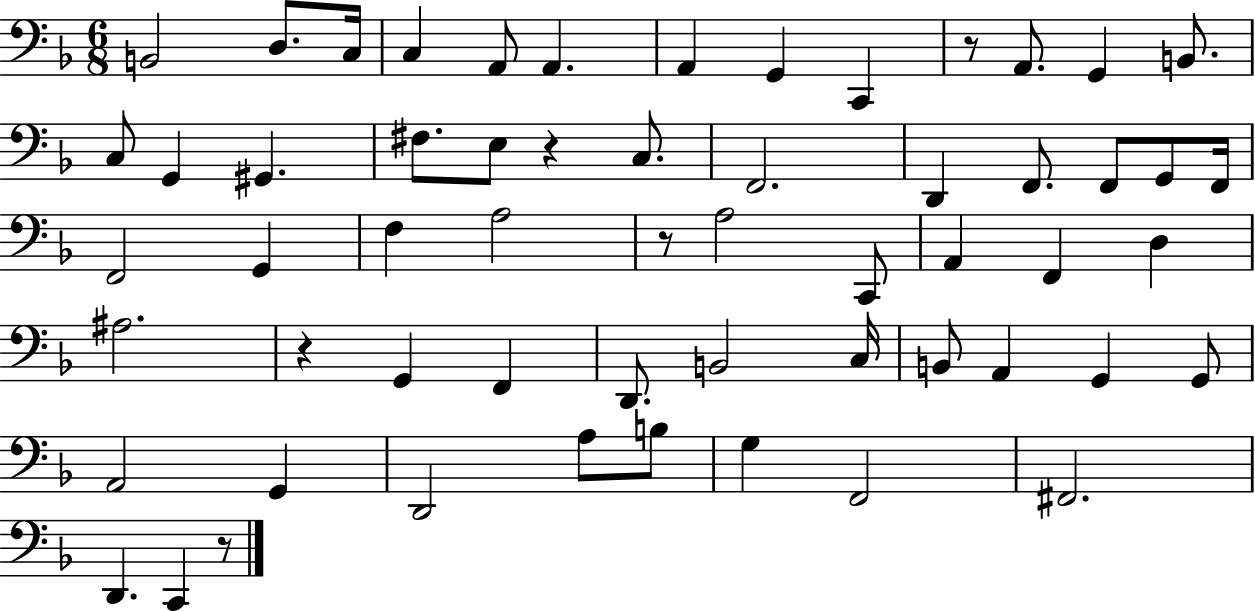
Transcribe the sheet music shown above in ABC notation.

X:1
T:
M:6/8
L:1/8
K:F clef=bass
=B,,4 D,3/2 C,/2 | C,2 A,, A,,3 | A,,2 G,,2 C,,2 | z A,,3/2 G,,2 =B,,3/2 |
C, G,,2 ^G,,3 | ^F,3/2 E, z2 C,3/2 | F,,6 | D,,2 F,,3/2 F,, G,, F,,/2 |
F,,4 G,,2 | F,2 A,4 | z A,4 C,, | A,,2 F,,2 D,2 |
^A,6 | z2 G,,2 F,,2 | D,,3/2 =B,,4 C,/2 | =B,, A,,2 G,,2 G,, |
A,,4 G,,2 | D,,4 A, =B, | G,2 F,,4 | ^F,,6 |
D,,3 C,,2 z |]